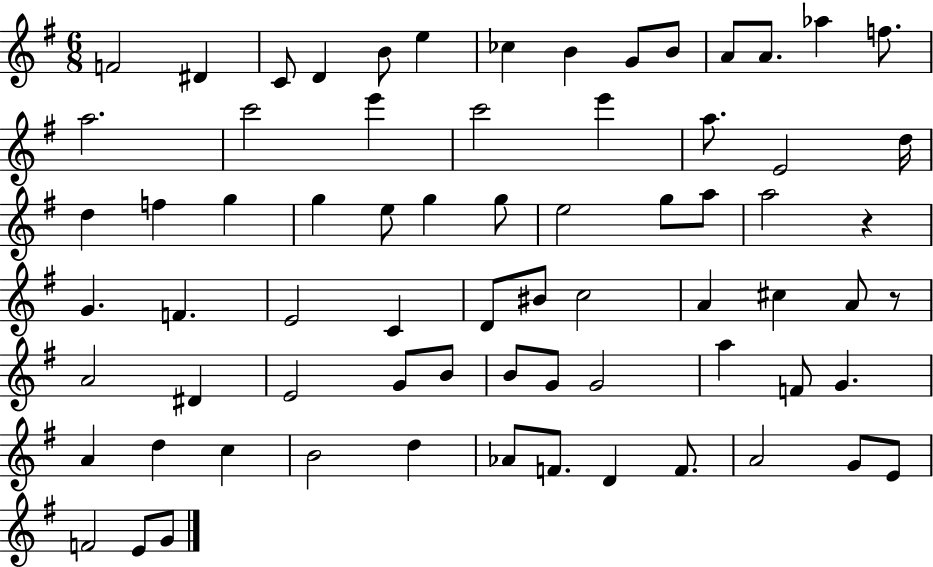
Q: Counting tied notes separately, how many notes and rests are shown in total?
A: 71